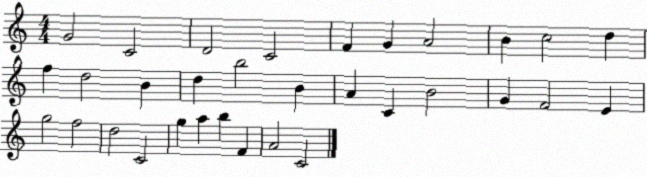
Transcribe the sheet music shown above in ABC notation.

X:1
T:
M:4/4
L:1/8
K:C
G4 C4 | D4 C4 | F2 G2 A4 | B2 c4 d2 |
f2 d4 B2 | d2 b4 B2 | A2 C2 B4 | G2 F4 E2 |
g4 f4 | d4 C4 | g2 a2 b2 F2 | A4 C4 |]